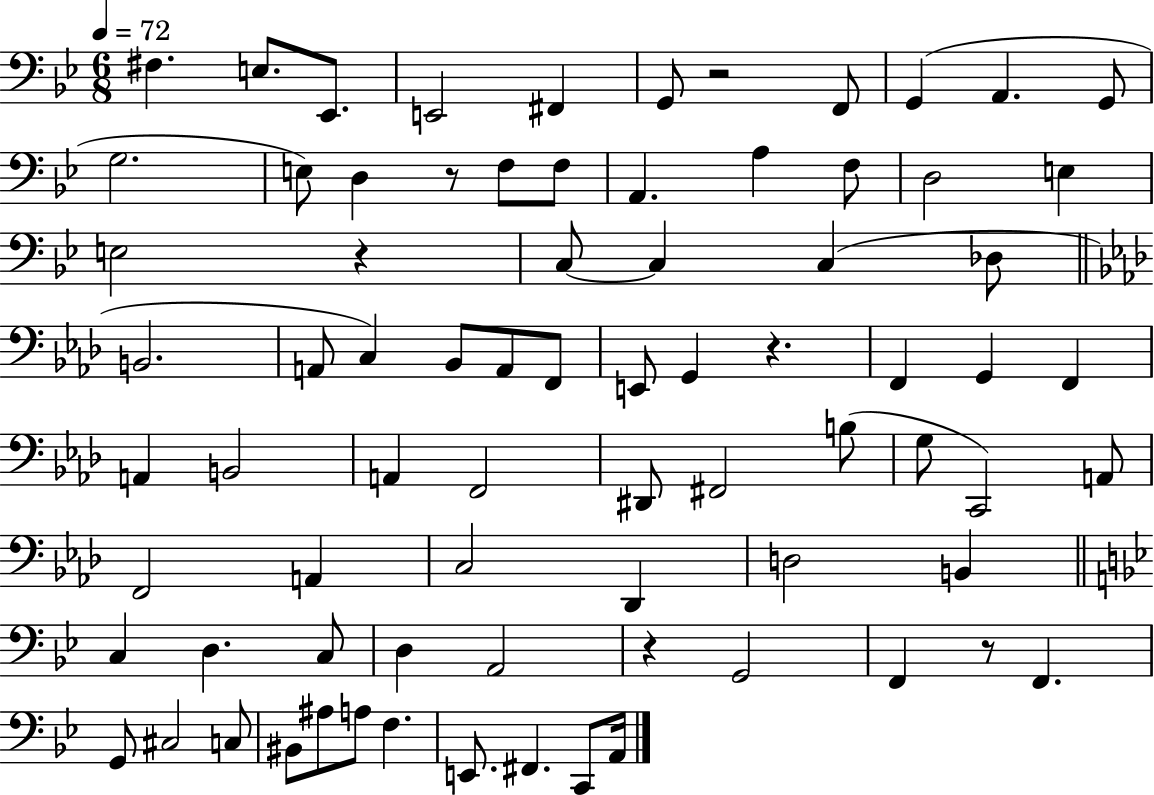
F#3/q. E3/e. Eb2/e. E2/h F#2/q G2/e R/h F2/e G2/q A2/q. G2/e G3/h. E3/e D3/q R/e F3/e F3/e A2/q. A3/q F3/e D3/h E3/q E3/h R/q C3/e C3/q C3/q Db3/e B2/h. A2/e C3/q Bb2/e A2/e F2/e E2/e G2/q R/q. F2/q G2/q F2/q A2/q B2/h A2/q F2/h D#2/e F#2/h B3/e G3/e C2/h A2/e F2/h A2/q C3/h Db2/q D3/h B2/q C3/q D3/q. C3/e D3/q A2/h R/q G2/h F2/q R/e F2/q. G2/e C#3/h C3/e B#2/e A#3/e A3/e F3/q. E2/e. F#2/q. C2/e A2/s